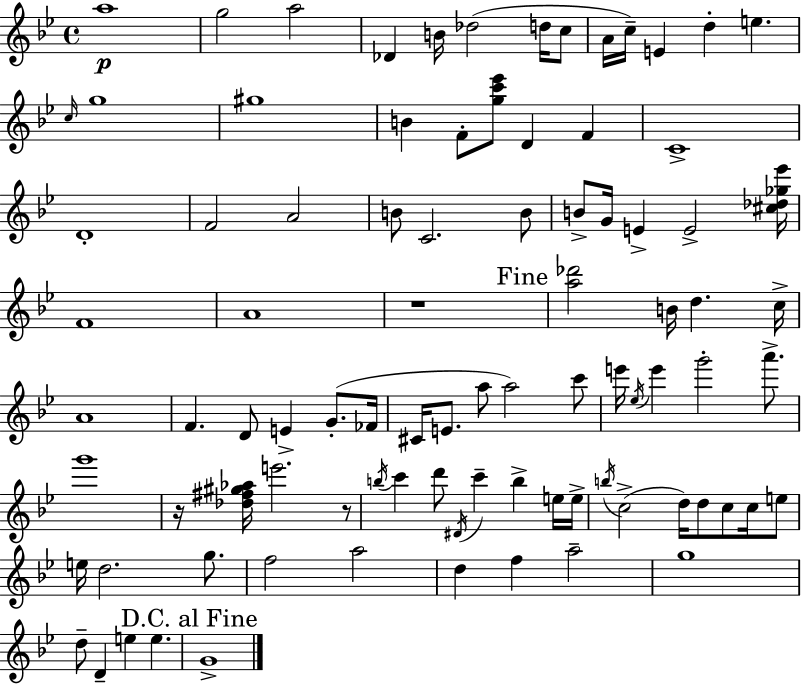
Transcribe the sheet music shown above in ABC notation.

X:1
T:
M:C
L:1/8
K:Bb
!p!a8 | g4 a4 | _D2 =B/2 (_d4 =d/2 c | A/2 !tenuto!c/2) =E2 .d2 =e3 |
{c/2} g8 | ^g8 | =B2 .F [gc'e'] D2 F2 | !accent!C8 |
.D8 | F4 A4 | =B C6 =B | !accent!=B G/2 !accent!=E2 !accent!=E4 [^c_d_g_e']/2 |
F8 | A8 | z8 "^Fine"| [a_d']4 =B/2 =d3 !accent!c/2 |
A8 | F3 D !accent!=E2 (.G3/2 _F/2 | ^C/2 =E3/2 a a4) =c' | =e'/2 {/_e/2} =e'2 .g'4 !accent!a'3/2 |
g'8 | z/2 [_d^f^g_a]/2 =e'6 z | {/=b/2} c'2 d' {/^D/2} !tenuto!c'2 !accent!=b2 =e/2 !accent!=e/2 | {/=b/2} (!accent!c4 d/2) d c c/2 =e |
=e/2 d6 g3/2 | f4 a4 | d2 f2 !tenuto!a4 | g8 |
!tenuto!d !tenuto!D2 =e2 =e3 | !accent!G8 "^D.C. al Fine"|]